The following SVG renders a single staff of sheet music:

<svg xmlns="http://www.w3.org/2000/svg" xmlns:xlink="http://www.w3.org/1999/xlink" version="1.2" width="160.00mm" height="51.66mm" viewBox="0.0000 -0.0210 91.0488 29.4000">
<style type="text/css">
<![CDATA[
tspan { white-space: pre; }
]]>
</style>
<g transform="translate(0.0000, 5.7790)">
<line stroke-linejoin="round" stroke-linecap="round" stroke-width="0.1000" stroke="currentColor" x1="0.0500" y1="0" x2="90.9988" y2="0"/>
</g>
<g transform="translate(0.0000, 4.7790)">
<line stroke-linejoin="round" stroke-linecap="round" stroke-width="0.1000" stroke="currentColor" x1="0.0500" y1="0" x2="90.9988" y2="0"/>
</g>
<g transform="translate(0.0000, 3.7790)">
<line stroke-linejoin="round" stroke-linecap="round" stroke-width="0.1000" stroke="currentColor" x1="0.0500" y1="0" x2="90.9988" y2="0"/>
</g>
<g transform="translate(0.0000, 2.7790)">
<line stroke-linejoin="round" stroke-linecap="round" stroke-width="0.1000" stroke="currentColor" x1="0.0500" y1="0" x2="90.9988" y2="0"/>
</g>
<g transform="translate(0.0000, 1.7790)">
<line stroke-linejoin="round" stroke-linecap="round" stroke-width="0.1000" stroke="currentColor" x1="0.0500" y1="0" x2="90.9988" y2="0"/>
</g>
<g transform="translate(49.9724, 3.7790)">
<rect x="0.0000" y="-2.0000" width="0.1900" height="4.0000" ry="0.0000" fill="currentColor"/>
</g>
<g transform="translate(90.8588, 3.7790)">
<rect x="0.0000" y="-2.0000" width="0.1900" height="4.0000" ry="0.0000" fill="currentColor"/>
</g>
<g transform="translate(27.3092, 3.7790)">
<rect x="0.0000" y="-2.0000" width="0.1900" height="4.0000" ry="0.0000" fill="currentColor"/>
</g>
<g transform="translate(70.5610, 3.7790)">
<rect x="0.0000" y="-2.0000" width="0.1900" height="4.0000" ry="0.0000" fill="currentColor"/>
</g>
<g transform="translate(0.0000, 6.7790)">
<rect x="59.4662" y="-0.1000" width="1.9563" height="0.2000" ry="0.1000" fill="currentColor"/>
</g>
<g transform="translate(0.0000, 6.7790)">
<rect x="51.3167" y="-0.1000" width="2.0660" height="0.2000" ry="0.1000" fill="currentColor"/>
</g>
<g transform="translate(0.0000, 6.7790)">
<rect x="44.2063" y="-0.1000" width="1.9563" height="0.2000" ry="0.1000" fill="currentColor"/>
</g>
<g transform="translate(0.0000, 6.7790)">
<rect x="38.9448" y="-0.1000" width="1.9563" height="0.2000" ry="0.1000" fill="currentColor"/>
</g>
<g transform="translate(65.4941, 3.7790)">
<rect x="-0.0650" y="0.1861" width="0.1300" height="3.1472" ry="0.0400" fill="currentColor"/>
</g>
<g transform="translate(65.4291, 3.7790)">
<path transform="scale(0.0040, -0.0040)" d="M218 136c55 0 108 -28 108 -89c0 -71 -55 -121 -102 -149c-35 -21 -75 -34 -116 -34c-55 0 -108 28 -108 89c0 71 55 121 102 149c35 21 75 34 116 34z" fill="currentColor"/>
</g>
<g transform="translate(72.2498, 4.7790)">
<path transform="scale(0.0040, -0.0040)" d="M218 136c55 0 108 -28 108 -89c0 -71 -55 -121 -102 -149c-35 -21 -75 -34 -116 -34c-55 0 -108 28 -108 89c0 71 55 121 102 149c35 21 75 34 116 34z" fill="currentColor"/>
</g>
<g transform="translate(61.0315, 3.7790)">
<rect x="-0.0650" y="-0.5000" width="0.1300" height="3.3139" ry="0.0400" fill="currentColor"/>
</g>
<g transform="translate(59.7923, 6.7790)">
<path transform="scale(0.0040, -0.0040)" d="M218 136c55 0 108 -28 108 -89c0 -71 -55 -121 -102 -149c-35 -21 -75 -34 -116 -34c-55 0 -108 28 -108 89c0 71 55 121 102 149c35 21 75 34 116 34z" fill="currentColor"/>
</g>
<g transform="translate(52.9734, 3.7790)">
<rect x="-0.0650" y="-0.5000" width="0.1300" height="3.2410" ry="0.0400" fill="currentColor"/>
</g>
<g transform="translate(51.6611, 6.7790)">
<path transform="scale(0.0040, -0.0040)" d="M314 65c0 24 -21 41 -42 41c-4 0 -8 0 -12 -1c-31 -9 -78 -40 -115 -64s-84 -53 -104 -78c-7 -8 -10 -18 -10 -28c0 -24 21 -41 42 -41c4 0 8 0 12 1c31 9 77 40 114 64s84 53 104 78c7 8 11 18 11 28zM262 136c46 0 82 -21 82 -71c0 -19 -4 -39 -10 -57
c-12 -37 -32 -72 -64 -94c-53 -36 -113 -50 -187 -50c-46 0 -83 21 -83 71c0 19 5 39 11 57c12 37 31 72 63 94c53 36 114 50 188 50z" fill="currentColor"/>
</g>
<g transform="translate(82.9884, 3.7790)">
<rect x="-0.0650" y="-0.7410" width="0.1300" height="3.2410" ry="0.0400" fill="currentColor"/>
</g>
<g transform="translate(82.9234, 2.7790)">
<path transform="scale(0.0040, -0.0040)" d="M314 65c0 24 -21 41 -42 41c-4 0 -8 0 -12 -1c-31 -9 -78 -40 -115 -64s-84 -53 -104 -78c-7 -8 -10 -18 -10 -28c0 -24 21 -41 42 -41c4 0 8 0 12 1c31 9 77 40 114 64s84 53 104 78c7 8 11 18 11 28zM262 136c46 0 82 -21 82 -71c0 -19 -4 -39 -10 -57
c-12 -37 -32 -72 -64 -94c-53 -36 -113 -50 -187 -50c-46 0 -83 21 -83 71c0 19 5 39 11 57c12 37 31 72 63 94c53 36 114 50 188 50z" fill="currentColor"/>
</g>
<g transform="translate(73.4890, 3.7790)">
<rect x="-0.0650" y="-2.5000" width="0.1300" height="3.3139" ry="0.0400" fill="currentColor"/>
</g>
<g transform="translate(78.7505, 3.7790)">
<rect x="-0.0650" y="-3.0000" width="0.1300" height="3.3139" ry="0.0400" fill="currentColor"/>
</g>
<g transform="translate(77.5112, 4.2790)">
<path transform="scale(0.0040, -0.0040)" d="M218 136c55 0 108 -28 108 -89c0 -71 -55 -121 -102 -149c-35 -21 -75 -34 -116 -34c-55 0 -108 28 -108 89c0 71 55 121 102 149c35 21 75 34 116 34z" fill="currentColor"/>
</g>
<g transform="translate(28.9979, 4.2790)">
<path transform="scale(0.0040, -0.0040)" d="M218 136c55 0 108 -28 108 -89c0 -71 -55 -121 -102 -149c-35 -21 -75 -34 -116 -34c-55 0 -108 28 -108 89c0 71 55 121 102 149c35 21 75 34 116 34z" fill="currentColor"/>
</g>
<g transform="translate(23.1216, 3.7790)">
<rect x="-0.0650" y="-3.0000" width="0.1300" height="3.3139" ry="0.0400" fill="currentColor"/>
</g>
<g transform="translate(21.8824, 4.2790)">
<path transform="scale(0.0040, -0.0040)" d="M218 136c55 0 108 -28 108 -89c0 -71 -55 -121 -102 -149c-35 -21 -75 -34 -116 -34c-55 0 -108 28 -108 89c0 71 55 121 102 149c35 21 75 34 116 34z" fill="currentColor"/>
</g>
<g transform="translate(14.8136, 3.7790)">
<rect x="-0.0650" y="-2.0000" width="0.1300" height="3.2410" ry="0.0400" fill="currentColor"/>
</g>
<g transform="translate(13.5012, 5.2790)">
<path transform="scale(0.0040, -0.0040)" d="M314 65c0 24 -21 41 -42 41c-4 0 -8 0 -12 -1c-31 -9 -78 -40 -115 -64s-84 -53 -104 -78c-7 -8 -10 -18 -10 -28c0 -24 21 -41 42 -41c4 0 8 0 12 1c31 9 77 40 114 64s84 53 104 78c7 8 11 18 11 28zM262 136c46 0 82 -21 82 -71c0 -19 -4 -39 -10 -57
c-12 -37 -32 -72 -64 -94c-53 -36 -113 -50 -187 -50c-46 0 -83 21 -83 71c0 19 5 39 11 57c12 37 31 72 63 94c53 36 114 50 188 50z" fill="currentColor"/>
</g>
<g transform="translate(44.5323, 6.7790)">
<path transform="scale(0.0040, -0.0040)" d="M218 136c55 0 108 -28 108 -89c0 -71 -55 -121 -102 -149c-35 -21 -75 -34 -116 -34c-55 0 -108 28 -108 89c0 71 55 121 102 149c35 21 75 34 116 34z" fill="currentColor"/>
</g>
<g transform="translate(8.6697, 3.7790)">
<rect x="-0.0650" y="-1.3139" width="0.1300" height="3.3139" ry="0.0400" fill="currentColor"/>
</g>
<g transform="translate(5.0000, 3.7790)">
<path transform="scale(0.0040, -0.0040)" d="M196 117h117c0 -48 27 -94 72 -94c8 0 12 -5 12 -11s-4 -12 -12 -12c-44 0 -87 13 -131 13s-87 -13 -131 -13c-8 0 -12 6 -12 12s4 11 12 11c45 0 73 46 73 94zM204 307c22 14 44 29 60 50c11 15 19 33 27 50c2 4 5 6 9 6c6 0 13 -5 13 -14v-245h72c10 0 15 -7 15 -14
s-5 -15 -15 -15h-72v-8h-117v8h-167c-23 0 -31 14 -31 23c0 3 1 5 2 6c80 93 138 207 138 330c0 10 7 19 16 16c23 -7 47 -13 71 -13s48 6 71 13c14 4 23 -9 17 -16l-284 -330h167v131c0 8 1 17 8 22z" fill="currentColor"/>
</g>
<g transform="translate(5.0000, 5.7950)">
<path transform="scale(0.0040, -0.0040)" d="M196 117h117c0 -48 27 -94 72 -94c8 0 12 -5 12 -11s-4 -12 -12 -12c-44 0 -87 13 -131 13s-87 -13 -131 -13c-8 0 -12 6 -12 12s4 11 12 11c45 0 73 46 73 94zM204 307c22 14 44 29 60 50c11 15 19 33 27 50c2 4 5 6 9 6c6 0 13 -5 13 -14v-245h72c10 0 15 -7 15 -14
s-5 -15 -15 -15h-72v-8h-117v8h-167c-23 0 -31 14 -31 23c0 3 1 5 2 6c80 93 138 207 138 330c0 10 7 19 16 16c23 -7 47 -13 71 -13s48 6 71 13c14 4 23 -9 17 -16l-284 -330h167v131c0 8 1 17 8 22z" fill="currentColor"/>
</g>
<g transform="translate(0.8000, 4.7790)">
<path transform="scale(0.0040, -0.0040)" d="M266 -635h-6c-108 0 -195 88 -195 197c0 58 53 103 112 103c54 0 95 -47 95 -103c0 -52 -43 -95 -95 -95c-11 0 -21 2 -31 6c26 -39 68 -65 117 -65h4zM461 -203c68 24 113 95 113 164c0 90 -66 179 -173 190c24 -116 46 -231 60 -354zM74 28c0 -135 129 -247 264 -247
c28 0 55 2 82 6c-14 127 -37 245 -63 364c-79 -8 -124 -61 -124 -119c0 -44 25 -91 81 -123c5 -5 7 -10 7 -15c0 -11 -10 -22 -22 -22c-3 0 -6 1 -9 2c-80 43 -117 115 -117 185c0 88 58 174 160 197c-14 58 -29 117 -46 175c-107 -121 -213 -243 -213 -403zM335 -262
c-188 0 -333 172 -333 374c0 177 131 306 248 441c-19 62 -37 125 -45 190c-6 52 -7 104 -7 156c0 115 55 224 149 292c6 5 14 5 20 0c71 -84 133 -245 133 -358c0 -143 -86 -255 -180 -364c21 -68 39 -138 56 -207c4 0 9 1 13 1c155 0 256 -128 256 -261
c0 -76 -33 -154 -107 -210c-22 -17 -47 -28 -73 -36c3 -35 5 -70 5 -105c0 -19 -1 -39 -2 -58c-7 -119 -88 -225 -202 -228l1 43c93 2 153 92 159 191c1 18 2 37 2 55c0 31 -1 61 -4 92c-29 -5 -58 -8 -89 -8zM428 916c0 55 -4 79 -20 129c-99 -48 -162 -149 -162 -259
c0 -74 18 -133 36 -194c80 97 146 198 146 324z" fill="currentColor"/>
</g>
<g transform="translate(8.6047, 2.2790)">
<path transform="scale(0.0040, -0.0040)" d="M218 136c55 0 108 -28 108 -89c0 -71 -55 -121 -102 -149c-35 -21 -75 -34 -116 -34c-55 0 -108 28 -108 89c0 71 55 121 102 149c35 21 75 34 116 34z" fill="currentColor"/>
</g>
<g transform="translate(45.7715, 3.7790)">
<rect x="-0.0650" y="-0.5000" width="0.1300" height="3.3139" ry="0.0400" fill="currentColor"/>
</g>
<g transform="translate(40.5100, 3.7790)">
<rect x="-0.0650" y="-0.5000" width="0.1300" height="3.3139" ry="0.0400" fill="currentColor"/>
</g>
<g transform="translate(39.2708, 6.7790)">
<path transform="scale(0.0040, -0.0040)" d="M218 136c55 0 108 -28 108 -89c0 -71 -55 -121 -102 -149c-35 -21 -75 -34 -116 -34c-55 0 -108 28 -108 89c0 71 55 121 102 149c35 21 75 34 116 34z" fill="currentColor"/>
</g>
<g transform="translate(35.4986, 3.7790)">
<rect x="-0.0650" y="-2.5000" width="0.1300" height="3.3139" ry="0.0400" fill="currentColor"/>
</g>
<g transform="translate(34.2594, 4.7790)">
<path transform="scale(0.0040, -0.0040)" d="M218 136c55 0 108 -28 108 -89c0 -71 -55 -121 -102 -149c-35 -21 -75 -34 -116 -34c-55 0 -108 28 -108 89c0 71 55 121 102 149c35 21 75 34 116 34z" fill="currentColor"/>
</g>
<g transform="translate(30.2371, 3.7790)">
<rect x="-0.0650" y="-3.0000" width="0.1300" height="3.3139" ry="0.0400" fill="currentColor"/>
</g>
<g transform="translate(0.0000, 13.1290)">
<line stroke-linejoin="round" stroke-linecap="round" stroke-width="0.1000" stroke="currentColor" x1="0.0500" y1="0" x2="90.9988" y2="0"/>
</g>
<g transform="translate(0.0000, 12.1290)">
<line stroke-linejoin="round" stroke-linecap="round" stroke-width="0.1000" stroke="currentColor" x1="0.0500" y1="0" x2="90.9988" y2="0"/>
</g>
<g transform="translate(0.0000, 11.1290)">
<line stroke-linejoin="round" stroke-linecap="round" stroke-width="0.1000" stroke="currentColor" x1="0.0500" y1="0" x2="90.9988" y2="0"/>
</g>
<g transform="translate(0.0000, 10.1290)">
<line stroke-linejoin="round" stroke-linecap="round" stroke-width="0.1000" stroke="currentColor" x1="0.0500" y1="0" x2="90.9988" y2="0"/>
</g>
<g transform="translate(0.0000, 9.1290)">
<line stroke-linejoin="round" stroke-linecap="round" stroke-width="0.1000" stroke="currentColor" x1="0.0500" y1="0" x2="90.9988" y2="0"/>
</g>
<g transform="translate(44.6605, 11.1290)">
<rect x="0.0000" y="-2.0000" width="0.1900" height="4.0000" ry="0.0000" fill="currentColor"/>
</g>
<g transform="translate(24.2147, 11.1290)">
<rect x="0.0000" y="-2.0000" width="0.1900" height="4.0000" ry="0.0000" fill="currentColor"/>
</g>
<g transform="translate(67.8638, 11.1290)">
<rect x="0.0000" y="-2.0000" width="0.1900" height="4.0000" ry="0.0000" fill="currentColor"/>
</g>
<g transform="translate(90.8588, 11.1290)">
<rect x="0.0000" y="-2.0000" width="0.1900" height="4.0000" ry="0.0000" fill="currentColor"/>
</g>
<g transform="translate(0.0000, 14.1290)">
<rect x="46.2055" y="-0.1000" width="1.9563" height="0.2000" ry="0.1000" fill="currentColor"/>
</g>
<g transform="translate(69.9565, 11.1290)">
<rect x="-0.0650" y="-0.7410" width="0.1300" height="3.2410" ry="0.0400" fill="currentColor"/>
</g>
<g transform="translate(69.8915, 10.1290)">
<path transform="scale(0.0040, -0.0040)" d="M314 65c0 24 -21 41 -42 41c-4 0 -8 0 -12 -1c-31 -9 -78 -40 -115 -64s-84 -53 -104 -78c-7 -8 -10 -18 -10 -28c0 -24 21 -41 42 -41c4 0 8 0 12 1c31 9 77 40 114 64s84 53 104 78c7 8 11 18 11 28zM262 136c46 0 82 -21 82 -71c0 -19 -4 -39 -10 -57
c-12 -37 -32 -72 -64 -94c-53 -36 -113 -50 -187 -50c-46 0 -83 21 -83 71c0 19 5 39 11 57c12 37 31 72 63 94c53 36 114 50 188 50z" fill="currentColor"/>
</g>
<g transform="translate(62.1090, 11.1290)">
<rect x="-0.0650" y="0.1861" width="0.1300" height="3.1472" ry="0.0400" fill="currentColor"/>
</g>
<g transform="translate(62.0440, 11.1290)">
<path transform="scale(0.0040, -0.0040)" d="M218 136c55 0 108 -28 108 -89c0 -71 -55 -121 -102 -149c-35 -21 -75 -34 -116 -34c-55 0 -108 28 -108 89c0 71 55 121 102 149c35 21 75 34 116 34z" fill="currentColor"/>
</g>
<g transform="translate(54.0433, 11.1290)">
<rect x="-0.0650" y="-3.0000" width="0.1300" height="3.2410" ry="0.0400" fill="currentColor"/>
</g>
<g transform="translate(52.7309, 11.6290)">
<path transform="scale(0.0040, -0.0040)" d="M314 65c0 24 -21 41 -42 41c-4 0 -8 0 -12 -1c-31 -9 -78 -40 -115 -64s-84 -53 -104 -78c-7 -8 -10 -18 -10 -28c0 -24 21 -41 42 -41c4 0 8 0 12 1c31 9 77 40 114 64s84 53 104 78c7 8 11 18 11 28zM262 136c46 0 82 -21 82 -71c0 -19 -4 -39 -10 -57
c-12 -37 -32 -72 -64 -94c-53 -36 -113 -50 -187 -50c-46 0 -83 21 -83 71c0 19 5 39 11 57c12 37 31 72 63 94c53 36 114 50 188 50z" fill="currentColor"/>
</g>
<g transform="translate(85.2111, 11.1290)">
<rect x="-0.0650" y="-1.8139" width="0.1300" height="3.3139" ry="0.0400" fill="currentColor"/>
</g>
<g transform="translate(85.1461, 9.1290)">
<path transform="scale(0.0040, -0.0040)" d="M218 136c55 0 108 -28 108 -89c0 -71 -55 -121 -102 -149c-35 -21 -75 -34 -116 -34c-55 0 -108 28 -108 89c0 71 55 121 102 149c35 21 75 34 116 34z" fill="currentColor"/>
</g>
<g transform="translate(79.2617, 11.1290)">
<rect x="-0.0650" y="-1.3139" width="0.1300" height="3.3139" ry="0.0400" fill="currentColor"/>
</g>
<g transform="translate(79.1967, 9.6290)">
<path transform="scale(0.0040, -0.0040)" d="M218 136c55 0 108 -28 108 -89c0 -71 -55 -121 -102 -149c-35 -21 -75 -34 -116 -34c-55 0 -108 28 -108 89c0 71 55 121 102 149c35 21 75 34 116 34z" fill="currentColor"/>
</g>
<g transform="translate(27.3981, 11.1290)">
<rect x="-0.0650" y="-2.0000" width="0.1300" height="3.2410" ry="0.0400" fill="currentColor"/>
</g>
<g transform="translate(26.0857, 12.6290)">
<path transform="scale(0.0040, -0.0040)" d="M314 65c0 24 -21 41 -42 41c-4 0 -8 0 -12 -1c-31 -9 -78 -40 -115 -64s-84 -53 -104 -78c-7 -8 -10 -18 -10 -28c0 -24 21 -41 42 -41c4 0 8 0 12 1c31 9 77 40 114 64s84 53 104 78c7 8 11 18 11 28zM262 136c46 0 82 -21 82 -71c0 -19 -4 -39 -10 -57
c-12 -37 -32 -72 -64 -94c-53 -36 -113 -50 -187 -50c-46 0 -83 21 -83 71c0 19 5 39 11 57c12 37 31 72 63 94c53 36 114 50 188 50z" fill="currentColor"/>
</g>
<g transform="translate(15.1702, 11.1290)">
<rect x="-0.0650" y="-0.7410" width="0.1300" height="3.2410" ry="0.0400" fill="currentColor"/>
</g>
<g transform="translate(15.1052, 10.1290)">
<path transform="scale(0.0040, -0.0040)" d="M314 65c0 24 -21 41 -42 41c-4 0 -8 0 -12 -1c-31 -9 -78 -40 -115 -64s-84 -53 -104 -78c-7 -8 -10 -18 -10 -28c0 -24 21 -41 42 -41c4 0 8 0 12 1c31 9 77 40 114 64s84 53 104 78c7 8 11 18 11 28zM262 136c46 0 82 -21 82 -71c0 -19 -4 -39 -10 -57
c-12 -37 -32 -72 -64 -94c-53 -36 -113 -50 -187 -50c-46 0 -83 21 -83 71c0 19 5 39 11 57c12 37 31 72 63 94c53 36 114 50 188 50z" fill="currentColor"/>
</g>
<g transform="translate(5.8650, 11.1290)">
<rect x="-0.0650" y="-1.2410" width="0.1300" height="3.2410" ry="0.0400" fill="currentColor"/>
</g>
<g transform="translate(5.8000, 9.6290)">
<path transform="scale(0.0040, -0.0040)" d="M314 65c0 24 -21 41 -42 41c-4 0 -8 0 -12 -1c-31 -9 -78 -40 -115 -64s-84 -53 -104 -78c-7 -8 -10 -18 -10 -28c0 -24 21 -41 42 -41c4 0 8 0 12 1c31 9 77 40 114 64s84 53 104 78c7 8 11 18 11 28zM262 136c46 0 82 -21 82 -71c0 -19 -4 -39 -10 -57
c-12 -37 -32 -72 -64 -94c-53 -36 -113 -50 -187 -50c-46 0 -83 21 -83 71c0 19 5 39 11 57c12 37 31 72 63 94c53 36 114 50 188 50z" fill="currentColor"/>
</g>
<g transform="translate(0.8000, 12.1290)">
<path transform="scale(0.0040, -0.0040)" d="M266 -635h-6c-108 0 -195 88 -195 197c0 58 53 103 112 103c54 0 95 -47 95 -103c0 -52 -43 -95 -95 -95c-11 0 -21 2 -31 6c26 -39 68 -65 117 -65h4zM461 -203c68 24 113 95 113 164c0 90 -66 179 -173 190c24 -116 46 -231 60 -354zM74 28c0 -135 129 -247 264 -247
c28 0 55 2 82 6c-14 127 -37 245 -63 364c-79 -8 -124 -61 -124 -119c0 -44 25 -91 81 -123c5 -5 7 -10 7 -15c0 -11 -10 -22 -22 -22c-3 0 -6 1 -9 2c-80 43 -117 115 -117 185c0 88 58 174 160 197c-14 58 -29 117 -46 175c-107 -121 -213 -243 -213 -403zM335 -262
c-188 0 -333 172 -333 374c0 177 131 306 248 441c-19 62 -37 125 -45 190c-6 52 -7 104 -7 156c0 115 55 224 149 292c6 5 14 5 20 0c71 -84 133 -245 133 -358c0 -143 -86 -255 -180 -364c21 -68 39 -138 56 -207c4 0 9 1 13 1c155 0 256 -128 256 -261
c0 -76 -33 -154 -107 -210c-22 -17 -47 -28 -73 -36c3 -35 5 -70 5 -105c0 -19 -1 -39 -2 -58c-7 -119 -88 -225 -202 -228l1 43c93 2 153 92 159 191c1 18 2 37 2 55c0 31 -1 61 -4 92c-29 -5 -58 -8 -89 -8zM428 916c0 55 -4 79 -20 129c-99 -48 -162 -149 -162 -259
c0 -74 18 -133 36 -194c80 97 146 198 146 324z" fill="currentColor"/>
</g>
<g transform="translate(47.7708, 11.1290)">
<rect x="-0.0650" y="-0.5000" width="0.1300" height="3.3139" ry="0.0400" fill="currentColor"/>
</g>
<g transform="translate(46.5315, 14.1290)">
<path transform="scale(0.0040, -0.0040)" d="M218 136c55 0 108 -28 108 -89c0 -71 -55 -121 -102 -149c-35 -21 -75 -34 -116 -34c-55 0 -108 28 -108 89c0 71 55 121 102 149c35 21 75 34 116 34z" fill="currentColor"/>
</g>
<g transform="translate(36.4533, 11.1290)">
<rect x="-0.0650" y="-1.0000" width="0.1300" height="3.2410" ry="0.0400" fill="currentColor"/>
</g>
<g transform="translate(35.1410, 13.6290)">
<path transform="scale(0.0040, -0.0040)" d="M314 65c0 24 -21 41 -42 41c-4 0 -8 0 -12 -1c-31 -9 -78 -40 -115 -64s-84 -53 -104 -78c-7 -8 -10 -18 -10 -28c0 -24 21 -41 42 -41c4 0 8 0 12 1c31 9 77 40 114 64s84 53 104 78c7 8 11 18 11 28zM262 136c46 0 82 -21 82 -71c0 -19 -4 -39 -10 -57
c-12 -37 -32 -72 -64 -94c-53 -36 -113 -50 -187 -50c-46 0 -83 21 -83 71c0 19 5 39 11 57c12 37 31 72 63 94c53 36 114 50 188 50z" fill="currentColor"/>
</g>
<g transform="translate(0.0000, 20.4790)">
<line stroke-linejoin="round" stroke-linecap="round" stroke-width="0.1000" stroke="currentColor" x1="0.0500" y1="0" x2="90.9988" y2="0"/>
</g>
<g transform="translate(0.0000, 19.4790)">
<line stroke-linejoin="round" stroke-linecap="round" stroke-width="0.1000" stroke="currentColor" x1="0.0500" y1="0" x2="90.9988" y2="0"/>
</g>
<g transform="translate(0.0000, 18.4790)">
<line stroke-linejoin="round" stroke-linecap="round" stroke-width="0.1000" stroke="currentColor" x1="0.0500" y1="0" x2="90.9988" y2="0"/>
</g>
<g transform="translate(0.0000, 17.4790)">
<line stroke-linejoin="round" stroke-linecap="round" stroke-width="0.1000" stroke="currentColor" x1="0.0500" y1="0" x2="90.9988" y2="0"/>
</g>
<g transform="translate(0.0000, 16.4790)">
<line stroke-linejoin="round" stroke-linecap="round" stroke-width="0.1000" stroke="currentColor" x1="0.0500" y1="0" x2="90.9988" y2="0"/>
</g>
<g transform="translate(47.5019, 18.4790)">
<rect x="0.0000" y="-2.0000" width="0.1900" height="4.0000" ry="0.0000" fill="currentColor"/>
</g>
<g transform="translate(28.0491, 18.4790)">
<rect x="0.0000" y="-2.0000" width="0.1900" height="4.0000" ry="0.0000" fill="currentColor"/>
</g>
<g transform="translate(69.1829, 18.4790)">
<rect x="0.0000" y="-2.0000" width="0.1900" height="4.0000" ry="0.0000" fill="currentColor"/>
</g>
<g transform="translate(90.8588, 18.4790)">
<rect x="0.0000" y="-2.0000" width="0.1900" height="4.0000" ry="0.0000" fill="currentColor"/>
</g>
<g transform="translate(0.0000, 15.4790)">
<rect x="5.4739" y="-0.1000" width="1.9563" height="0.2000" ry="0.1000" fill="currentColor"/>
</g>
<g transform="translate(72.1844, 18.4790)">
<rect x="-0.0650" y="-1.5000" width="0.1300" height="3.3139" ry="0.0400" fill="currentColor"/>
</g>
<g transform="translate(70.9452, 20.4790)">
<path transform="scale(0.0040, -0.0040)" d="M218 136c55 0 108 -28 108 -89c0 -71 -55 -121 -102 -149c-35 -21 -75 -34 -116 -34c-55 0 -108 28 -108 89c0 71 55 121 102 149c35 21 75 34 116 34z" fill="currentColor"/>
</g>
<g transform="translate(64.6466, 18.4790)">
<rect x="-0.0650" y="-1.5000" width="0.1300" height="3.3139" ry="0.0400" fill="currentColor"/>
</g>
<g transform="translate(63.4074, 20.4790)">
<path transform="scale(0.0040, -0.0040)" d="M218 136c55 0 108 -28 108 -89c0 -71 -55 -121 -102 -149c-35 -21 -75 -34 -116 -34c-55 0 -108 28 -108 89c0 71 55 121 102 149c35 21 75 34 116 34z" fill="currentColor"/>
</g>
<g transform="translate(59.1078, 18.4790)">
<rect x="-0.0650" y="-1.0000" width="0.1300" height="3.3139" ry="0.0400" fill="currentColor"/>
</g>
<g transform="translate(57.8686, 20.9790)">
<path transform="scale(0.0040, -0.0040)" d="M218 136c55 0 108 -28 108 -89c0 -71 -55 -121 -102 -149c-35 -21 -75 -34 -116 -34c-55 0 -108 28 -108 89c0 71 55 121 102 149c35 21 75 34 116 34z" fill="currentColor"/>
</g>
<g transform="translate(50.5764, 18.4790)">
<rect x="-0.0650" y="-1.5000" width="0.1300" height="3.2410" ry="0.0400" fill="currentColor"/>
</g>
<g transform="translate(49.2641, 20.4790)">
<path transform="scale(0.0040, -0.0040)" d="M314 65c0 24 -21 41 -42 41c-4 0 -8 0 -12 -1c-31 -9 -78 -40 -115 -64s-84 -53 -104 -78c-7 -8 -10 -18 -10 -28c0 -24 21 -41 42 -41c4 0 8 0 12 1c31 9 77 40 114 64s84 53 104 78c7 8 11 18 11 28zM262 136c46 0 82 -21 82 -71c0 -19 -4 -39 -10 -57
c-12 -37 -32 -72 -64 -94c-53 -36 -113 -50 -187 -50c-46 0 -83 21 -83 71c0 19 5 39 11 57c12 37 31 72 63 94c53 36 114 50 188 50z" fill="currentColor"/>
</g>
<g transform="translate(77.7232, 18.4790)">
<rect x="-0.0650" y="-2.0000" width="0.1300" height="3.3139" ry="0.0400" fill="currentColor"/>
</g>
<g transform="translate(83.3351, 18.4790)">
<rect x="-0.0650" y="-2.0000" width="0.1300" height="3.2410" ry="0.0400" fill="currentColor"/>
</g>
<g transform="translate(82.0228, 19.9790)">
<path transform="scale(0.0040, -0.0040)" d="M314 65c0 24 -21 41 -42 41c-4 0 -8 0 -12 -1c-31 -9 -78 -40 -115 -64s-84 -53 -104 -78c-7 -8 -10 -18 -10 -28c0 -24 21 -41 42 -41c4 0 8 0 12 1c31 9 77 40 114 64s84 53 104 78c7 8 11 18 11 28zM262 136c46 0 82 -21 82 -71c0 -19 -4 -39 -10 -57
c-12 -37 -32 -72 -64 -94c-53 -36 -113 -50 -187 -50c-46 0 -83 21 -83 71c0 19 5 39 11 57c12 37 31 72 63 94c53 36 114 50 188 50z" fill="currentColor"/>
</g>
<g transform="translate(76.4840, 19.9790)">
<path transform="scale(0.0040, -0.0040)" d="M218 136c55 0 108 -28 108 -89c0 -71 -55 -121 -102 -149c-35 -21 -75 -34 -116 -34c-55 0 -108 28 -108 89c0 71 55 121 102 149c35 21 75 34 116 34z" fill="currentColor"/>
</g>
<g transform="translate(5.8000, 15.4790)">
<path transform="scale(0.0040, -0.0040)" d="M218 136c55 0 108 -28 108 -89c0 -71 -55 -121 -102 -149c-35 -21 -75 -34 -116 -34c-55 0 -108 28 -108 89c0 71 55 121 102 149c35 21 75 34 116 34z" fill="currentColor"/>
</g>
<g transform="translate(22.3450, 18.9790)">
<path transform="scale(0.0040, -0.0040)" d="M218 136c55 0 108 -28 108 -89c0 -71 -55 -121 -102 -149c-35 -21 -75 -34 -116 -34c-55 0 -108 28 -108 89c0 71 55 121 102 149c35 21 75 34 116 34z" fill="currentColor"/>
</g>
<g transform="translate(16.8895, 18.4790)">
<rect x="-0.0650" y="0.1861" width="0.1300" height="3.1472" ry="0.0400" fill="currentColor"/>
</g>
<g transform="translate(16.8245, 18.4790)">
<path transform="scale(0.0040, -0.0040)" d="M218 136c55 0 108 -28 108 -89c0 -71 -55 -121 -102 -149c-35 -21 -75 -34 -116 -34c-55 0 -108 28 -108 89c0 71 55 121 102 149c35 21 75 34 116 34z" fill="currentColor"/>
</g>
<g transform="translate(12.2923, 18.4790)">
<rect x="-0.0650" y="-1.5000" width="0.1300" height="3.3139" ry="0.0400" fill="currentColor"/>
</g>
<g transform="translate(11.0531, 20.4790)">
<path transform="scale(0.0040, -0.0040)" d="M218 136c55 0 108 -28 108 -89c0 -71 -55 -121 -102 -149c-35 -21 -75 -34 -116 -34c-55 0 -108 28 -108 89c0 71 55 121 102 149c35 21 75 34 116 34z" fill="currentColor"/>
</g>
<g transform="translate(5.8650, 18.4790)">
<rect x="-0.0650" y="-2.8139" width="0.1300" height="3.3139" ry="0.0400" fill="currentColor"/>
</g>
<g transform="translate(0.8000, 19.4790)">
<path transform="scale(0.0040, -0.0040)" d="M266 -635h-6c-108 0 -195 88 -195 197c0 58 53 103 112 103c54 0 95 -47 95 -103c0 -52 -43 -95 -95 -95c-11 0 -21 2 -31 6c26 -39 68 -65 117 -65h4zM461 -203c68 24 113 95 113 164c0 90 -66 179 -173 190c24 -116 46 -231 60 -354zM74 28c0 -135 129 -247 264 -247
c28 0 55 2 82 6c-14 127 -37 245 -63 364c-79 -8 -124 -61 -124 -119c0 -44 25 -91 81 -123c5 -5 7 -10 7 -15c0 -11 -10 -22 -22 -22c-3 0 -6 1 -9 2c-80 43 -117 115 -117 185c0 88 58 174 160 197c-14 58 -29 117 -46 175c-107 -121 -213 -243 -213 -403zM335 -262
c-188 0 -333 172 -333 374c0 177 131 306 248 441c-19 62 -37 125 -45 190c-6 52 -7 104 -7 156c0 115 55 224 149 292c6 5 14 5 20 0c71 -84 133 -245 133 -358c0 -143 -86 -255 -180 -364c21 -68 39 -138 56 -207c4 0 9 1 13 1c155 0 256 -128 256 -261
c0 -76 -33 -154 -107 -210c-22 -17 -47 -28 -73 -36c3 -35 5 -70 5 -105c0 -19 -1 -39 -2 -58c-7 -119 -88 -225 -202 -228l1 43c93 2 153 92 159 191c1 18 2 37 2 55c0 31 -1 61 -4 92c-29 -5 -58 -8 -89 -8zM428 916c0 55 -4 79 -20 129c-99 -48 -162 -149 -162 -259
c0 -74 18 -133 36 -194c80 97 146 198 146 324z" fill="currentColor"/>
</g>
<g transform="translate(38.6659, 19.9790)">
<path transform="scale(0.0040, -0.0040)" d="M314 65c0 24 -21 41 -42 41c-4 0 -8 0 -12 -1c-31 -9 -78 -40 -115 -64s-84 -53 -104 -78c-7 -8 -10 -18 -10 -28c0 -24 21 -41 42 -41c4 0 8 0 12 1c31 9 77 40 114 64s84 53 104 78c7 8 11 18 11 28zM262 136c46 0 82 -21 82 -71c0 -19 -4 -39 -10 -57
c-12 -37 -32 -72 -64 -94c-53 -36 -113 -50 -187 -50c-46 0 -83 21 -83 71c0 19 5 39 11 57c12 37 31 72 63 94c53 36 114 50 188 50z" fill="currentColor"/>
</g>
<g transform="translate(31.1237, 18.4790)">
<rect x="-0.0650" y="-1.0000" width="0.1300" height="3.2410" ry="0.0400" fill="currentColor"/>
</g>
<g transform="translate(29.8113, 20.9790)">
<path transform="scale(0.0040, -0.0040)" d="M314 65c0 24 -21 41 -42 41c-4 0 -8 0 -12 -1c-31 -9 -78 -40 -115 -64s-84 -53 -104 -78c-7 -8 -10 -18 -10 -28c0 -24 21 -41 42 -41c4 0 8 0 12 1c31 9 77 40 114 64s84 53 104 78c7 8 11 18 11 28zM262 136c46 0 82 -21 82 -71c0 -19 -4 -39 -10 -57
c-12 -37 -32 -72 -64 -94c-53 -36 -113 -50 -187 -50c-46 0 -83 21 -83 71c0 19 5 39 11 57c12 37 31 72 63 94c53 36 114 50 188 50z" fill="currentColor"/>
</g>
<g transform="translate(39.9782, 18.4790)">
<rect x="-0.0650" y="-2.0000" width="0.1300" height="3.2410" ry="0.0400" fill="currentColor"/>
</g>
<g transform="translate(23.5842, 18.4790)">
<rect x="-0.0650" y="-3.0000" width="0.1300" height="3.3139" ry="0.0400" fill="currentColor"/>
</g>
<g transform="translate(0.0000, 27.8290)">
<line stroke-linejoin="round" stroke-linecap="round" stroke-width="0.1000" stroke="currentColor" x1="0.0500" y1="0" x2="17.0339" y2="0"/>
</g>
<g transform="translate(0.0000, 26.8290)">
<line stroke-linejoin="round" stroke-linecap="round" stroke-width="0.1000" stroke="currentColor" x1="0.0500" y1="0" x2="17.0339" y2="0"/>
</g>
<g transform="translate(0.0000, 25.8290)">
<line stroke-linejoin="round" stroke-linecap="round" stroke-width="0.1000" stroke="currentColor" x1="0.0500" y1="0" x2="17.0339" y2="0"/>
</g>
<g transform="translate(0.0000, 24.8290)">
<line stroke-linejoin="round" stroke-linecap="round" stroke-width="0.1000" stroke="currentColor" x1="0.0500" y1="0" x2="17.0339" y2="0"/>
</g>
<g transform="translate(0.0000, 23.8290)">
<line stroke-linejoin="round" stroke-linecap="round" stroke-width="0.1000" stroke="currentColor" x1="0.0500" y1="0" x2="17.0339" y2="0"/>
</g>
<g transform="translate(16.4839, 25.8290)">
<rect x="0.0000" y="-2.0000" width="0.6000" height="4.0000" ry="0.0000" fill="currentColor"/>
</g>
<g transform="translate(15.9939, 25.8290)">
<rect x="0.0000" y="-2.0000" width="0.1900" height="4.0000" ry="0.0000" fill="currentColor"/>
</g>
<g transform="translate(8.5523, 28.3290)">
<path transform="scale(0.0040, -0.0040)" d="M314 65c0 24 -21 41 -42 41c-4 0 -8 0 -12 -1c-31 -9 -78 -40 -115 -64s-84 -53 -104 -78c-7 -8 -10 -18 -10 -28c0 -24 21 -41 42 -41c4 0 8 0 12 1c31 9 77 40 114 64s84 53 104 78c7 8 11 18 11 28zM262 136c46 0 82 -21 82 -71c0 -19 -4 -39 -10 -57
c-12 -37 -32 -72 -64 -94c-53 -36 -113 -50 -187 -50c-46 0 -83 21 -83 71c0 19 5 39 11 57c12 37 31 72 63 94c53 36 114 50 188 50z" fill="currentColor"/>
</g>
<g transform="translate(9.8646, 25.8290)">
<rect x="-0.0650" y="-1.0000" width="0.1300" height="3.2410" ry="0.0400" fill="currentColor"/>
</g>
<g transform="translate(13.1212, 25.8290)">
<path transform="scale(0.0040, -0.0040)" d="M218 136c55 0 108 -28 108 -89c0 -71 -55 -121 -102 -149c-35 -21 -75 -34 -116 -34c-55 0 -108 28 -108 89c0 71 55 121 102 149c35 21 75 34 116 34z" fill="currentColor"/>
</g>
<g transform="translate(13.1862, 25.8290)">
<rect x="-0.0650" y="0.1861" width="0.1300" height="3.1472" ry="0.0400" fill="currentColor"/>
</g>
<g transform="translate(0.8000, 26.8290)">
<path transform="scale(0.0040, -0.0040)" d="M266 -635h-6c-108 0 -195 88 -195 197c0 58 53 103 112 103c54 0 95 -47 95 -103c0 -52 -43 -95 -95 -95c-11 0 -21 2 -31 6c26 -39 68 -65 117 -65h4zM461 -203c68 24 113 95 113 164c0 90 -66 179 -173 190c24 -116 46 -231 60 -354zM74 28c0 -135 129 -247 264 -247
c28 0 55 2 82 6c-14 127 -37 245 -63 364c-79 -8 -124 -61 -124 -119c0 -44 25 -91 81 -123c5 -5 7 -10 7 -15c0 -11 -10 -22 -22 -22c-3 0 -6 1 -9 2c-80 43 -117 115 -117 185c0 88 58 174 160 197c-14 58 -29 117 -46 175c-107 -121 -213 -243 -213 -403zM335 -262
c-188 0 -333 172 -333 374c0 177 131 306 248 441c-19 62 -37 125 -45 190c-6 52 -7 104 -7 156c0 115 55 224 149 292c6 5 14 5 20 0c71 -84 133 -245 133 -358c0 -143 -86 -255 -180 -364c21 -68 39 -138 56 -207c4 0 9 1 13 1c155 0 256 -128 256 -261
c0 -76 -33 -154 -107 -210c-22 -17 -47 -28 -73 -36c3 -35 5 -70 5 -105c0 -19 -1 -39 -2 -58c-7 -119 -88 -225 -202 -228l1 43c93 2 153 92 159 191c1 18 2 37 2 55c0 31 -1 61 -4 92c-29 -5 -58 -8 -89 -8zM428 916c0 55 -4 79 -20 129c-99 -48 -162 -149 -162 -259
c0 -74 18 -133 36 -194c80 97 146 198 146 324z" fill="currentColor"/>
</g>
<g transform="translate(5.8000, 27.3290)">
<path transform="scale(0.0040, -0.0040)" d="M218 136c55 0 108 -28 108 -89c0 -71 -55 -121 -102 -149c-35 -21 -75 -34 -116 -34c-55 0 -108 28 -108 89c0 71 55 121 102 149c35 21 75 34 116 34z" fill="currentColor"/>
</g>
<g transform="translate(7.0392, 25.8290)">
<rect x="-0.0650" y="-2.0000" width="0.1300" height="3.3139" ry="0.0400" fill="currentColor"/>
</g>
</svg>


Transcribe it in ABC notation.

X:1
T:
M:4/4
L:1/8
K:C
e2 F4 A2 | A2 G2 C2 C2 | C4 C2 B2 | G2 A2 d4 |
e4 d4 | F4 D4 | C2 A4 B2 | d4 e2 f2 |
a2 E2 B2 A2 | D4 F4 | E4 D2 E2 | E2 F2 F4 |
F2 D4 B2 |]